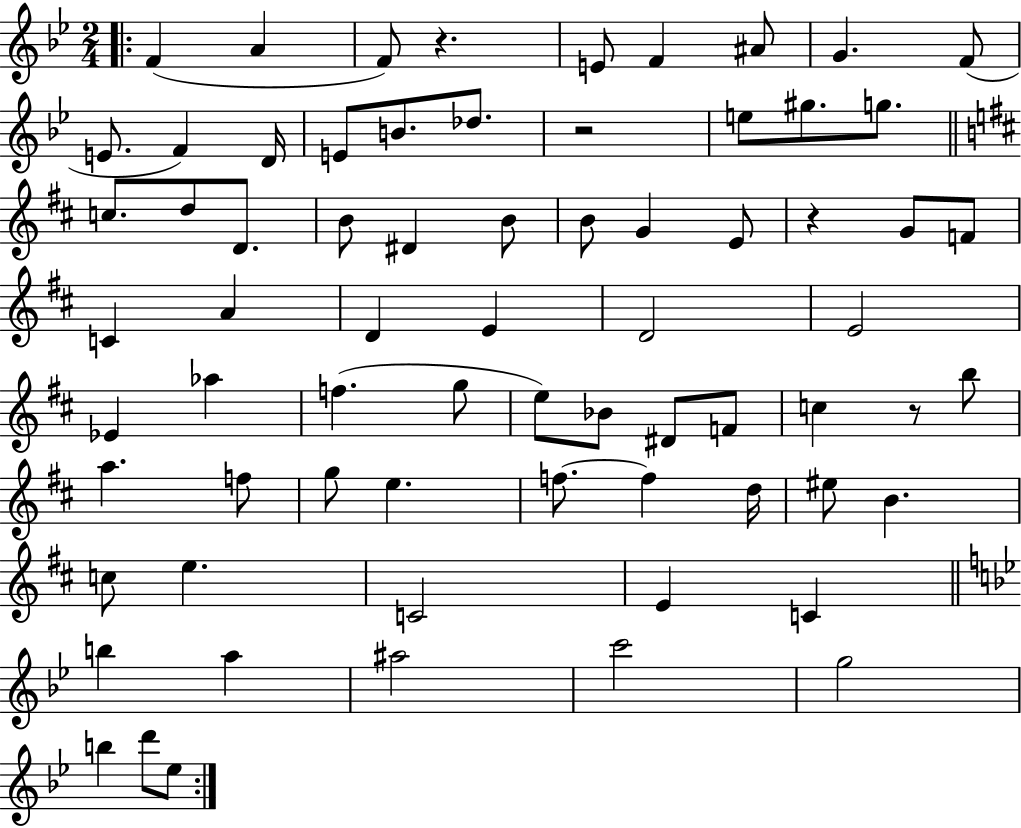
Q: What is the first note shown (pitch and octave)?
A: F4